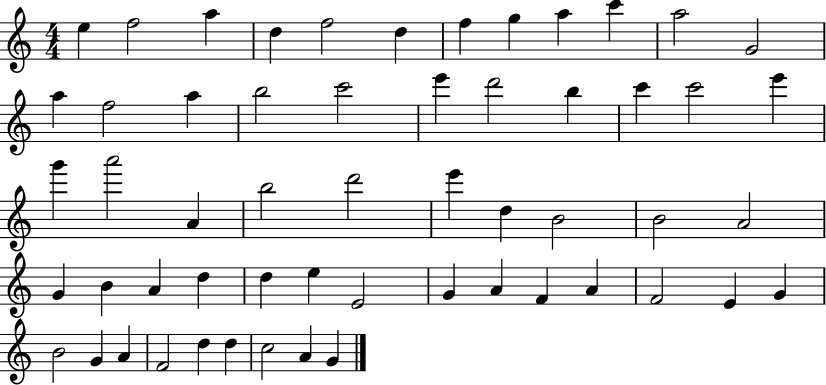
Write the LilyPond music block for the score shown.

{
  \clef treble
  \numericTimeSignature
  \time 4/4
  \key c \major
  e''4 f''2 a''4 | d''4 f''2 d''4 | f''4 g''4 a''4 c'''4 | a''2 g'2 | \break a''4 f''2 a''4 | b''2 c'''2 | e'''4 d'''2 b''4 | c'''4 c'''2 e'''4 | \break g'''4 a'''2 a'4 | b''2 d'''2 | e'''4 d''4 b'2 | b'2 a'2 | \break g'4 b'4 a'4 d''4 | d''4 e''4 e'2 | g'4 a'4 f'4 a'4 | f'2 e'4 g'4 | \break b'2 g'4 a'4 | f'2 d''4 d''4 | c''2 a'4 g'4 | \bar "|."
}